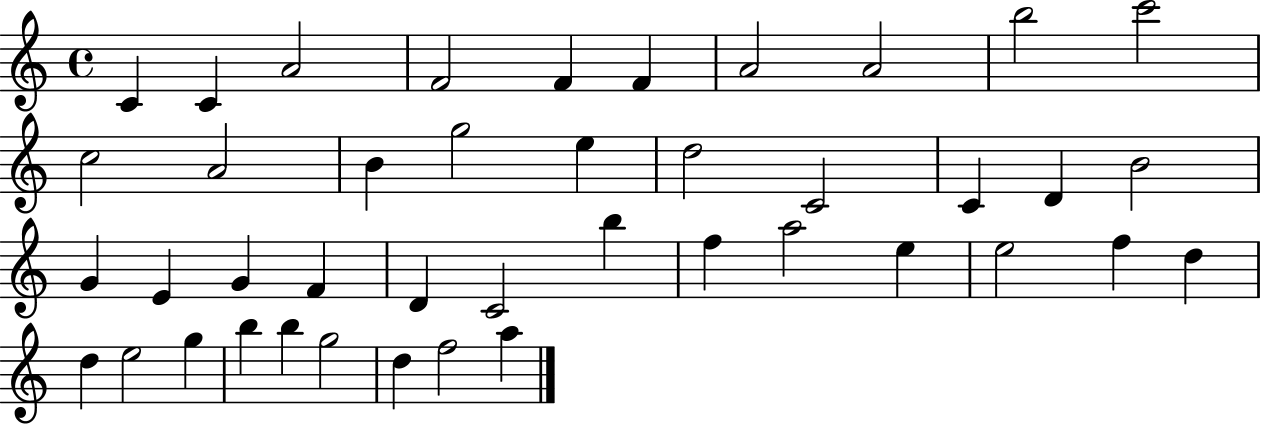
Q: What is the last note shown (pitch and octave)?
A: A5